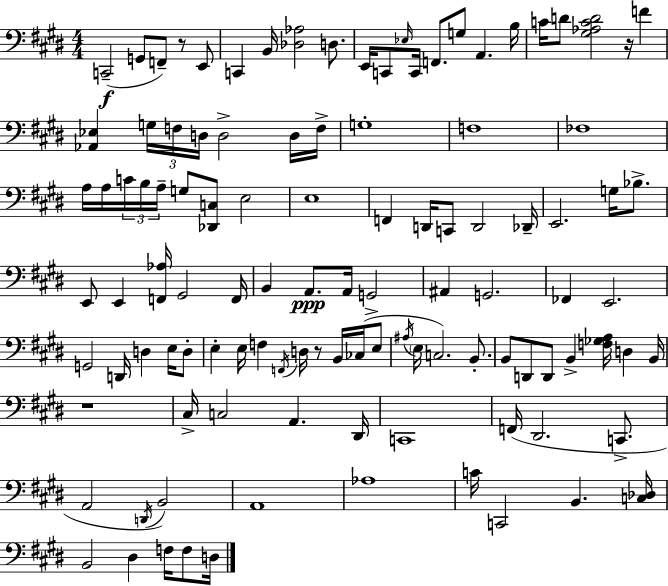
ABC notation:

X:1
T:
M:4/4
L:1/8
K:E clef=bass
(!f!!tenuto!=C,,4 =G,, !tenuto!=F,,) z E,, | =C,,2 B,,/2 [_D,_A,]4 =D,3/2 | E,,/2 =C,, {_E,/2} =C,,/2 =F,,3/2 =G, A,,3 B,/2 | =C/2 =D [G,_A,=C=D]4 z/2 =F2 |
[_A,,_E,]2 (3=G,/2 =F,/2 =D,/2 !accent!=D,4 =D,/2 !accent!=F,/2 | .=G,8 | =F,8 | _F,8 |
A,/2 A,/2 (3=C/2 B,/2 !tenuto!A,/2 =G, [_D,,=C,] E,4 | E,8 | =F,,2 =D,,/2 =C,, =D,,4 !tenuto!_D,,/2 | E,,6 =G,/2 !accent!_B,3/2 |
E,, E,,2 [=F,,_A,]/2 G,,4 =F,,/2 | B,,2 !ppp!A,,3/2 A,,/2 !accent!=G,,4 | ^A,,2 =G,,6 | _F,,2 E,,6 |
=G,,4 =D,,/2 =D,2 E,/2 .=D, | .E,2 E,/2 =F,2 {/=F,,/2} =D,/2 z B,,/2 (_C,/2 E, | {/^A,/2} E,/2 =C,6) .B,,3/2 | B,, =D,, =D,, !accent!B,,2 [=F,_G,A,]/2 =D,2 B,,/2 |
z8 | !accent!C,/2 =C,4 A,,3 D,,/2 | =C,,8 | (=F,,/2 D,,6 !accent!=C,,3/2 |
A,,4 {/=D,,/2} B,,4) | A,,8 | _A,8 | =C/2 =C,,4 B,,3 [=C,_D,]/2 |
B,,4 D,2 =F,/2 =F, =D,/2 |]